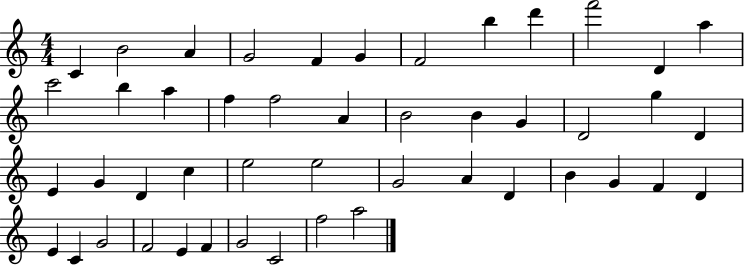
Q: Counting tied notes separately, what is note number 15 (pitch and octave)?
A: A5